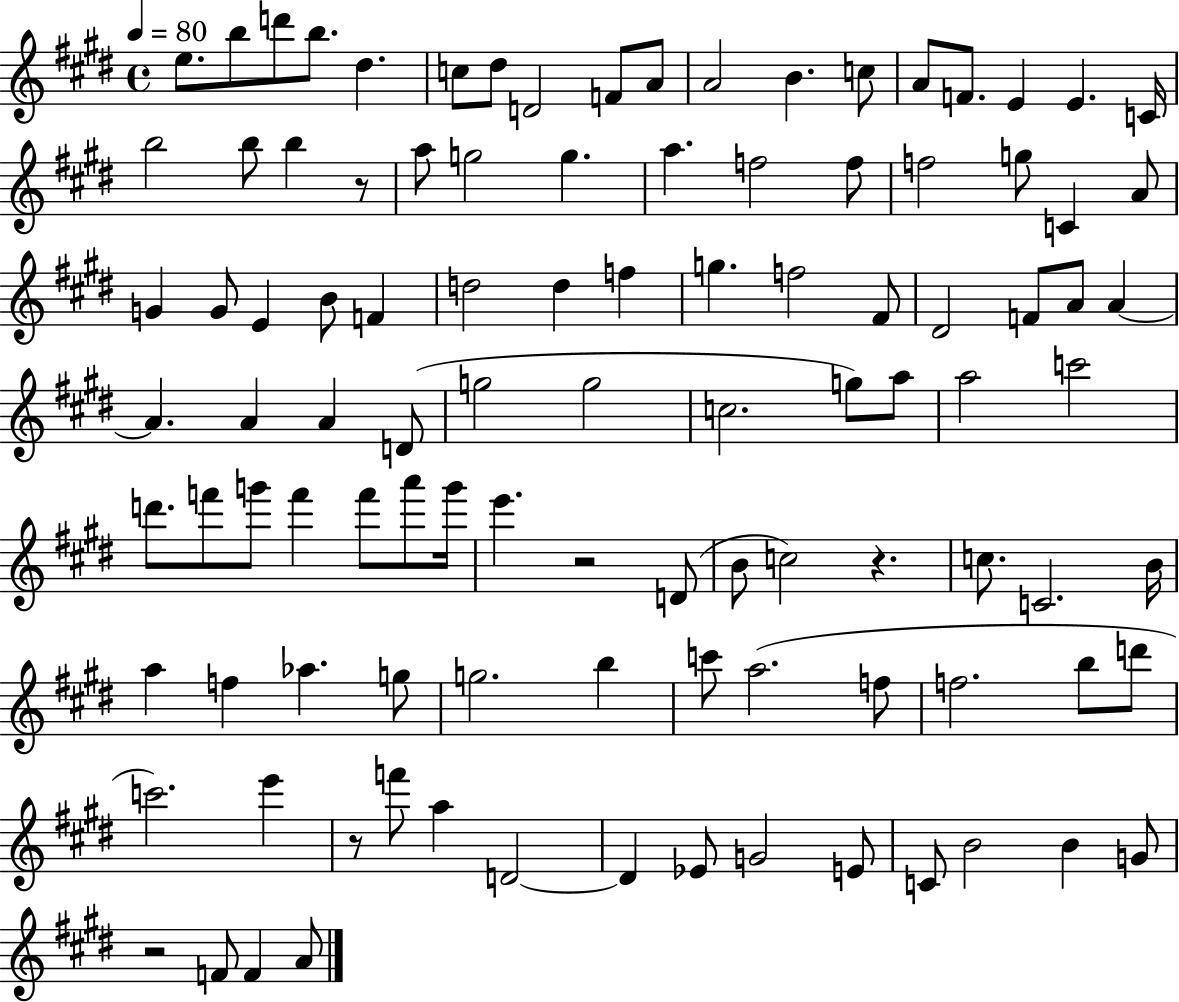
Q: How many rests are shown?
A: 5